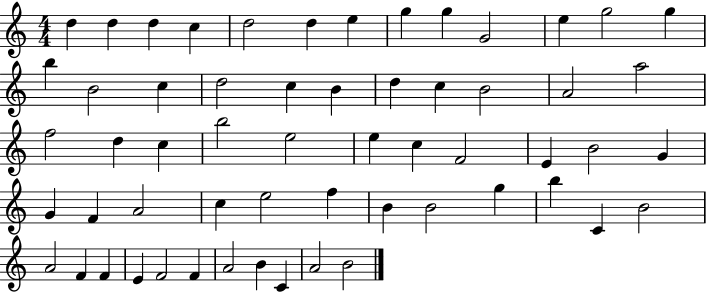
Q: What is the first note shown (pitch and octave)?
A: D5